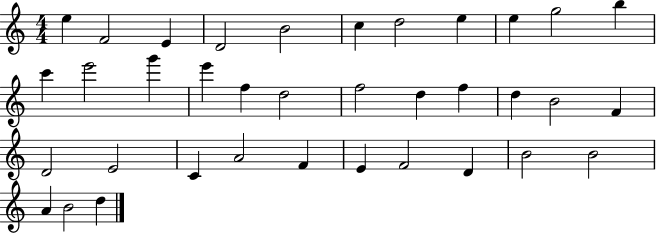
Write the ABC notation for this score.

X:1
T:
M:4/4
L:1/8
K:C
e2 F4 E2 | D4 B4 | c2 d4 e2 | e2 g4 b2 |
c'2 e'4 g'2 | e'2 f2 d4 | f4 d2 f2 | d2 B4 F2 |
D4 E4 | C2 A4 F2 | E2 F4 D2 | B4 B4 |
A2 B4 d2 |]